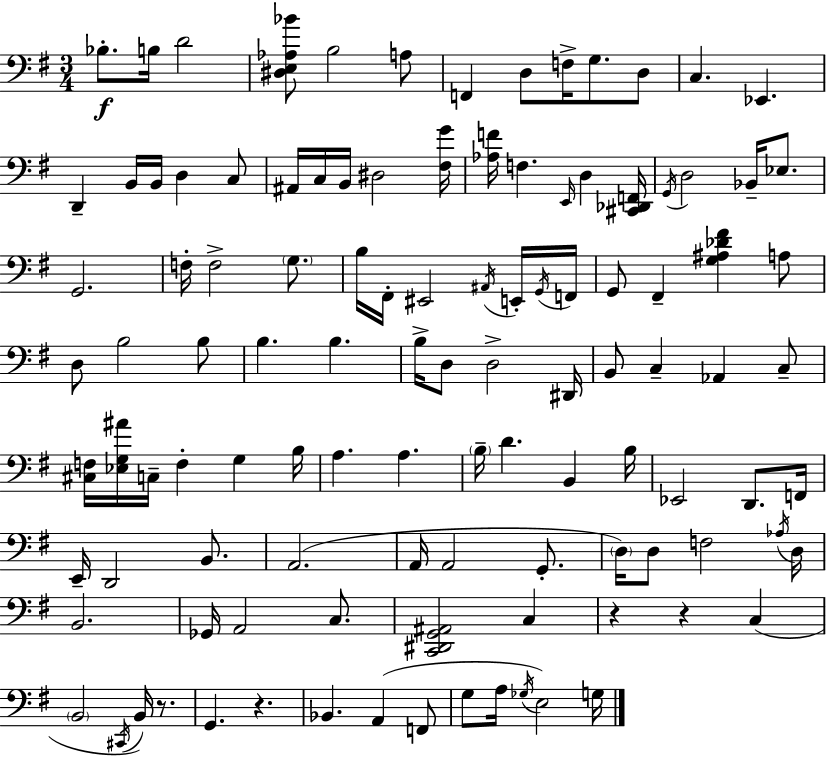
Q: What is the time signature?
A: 3/4